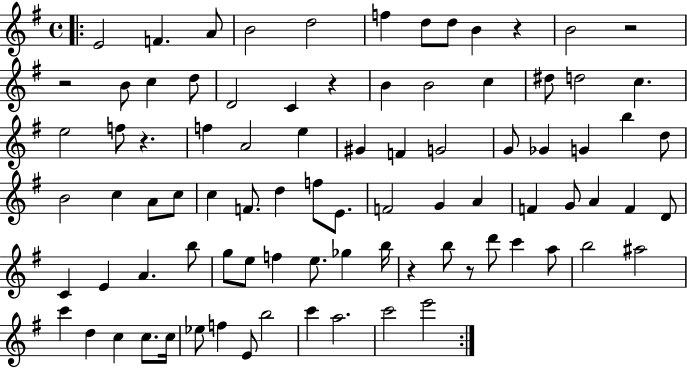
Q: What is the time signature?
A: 4/4